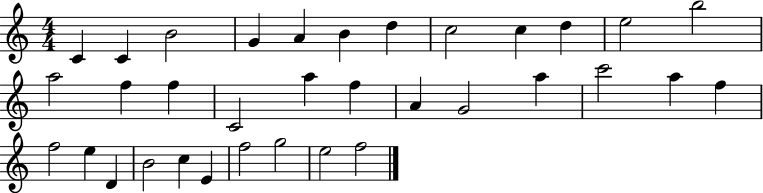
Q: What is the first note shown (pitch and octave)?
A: C4